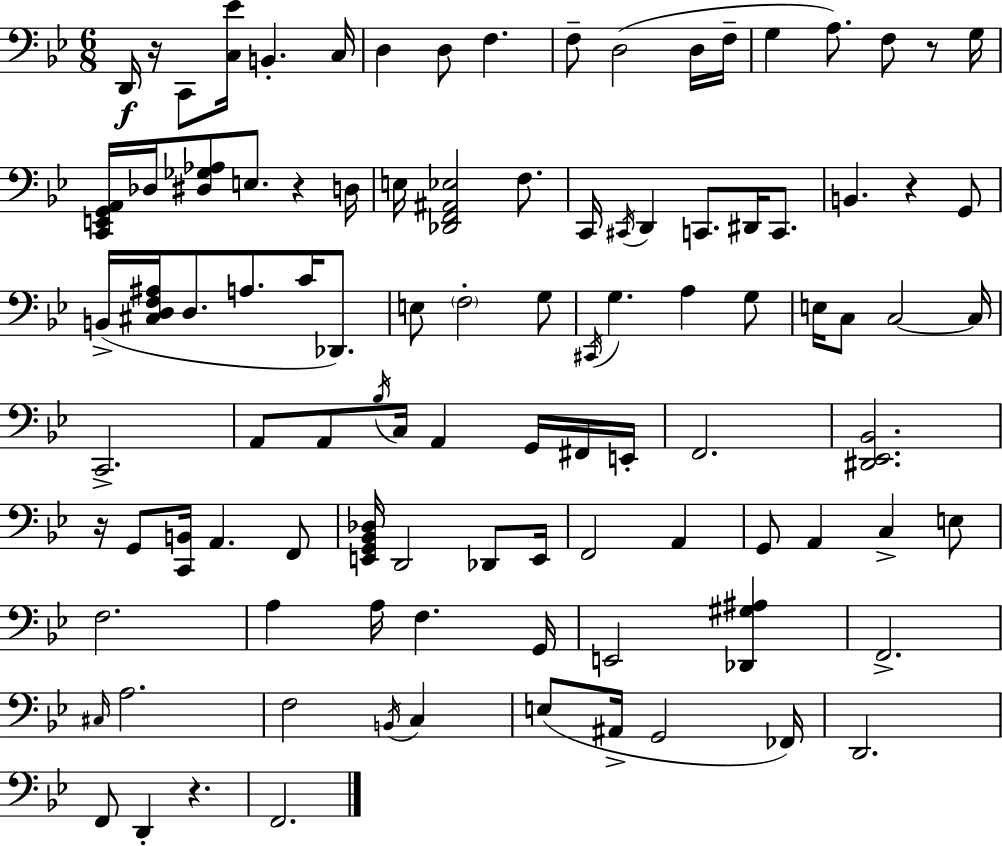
X:1
T:
M:6/8
L:1/8
K:Gm clef=bass
!f!D,,/2 z/2 C,, [C,E]/2 .=B,,3 C,/2 | D,2 D, F,3 | !tenuto!F, (D,4 D,/2 !tenuto!F,/2 | G,2 A,3/2) F, z G,/2 |
[C,,=E,,G,,A,,]/2 _D,/2 [^D,_G,_A,] =E,3/2 z2 =D,/2 | =E,/2 [_D,,F,,^A,,_E,]4 F,3/2 | C,,/2 {/^C,,/2} D,,2 =C,,3/2 ^D,,/2 =C,,3/2 | =B,,3 z2 G,, |
(!accent!=B,,/2 [^C,D,F,^A,]/2 D,3/2 =A,3/2 =C/2 _D,,3/2) | =E, .F,4 G, | {/^C,,/2} G,3 A,2 G, | =E,/2 C, C,4- C,/2 |
!accent!C,,6 | A,, A,, {/B,/2} C,/2 A,,2 G,,/2 ^F,,/2 .=E,,/2 | F,,6 | [^D,,E,,B,,]6 |
z/2 G,, [C,,=B,,]/2 A,,3 F,, | [=E,,G,,B,,_D,]/2 =D,,4 _D,, =E,,/2 | F,,4 A,,2 | G,, A,,2 !accent!C,2 =E, |
F,6 | A,2 A,/2 F,3 G,,/2 | =E,,4 [_D,,^G,^A,]2 | !accent!F,,6 |
{^C,/2} A,6 | F,4 {/=B,,/2} C,2 | (=E, !accent!^A,,/2 G,,4 _F,,/2) | D,,6 |
F,, .D,,2 z3 | F,,6 |]